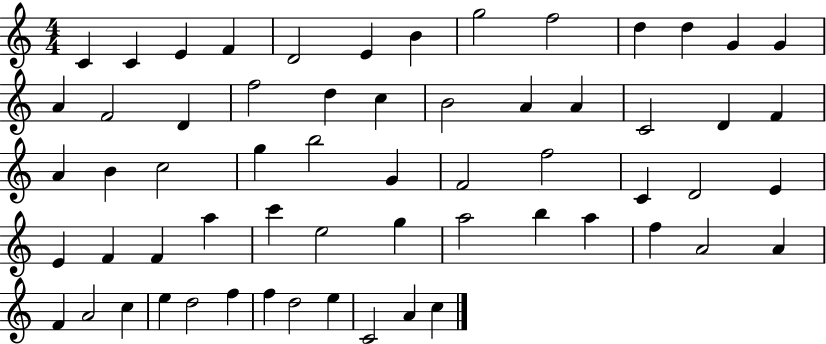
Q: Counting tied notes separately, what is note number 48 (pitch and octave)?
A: A4